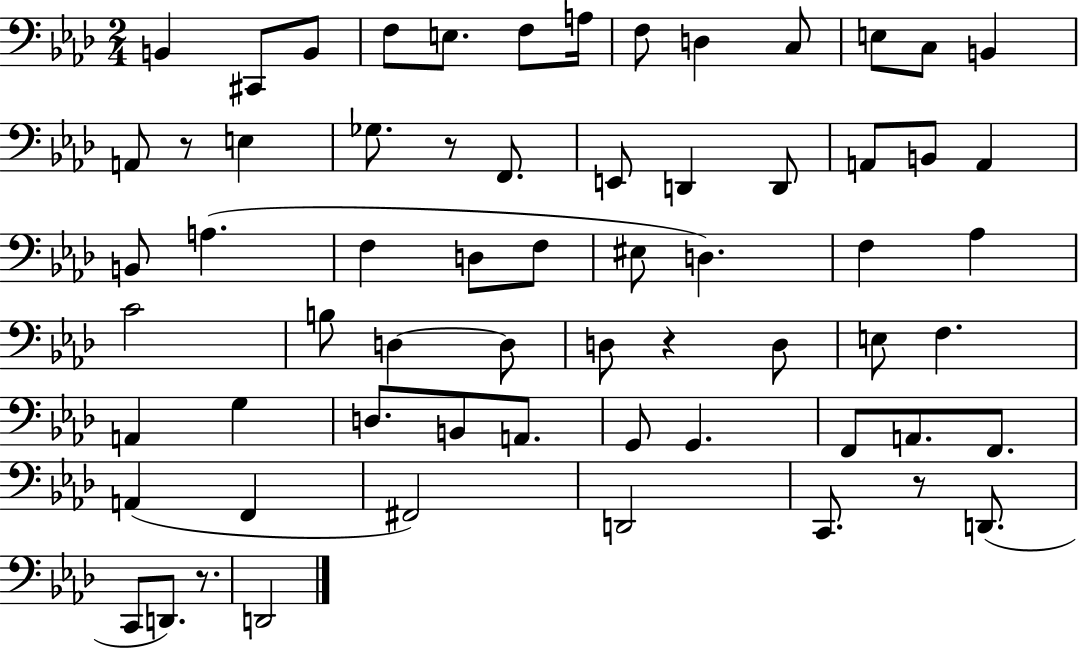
X:1
T:
M:2/4
L:1/8
K:Ab clef=bass
=B,,2 ^C,, =B,, | F, =E,3/2 F, =A,/2 | F, =D,2 C, | =E, C, =B,,2 |
=A,, z =E,2 | _G,3/2 z F,,3/2 | =E,, =D,,2 =D,, | =A,, =B,, =A,,2 |
=B,, (=A,3 | F,2 =D, F, | ^E, =D,3) | F,2 A,2 |
C4 | =B, =D,2- =D, | =D, z2 =D, | =E, F,3 |
=A,,2 G,2 | =D,3/2 =B,, =A,,3/2 | G,, G,,3 | F,, =A,,3/2 F,,3/2 |
(=A,,2 F,,2 | ^F,,4) | =D,,4 | C,,3/2 z (=D,,3/2 |
C,, =D,,3/2) z3/2 | =D,,4 |]